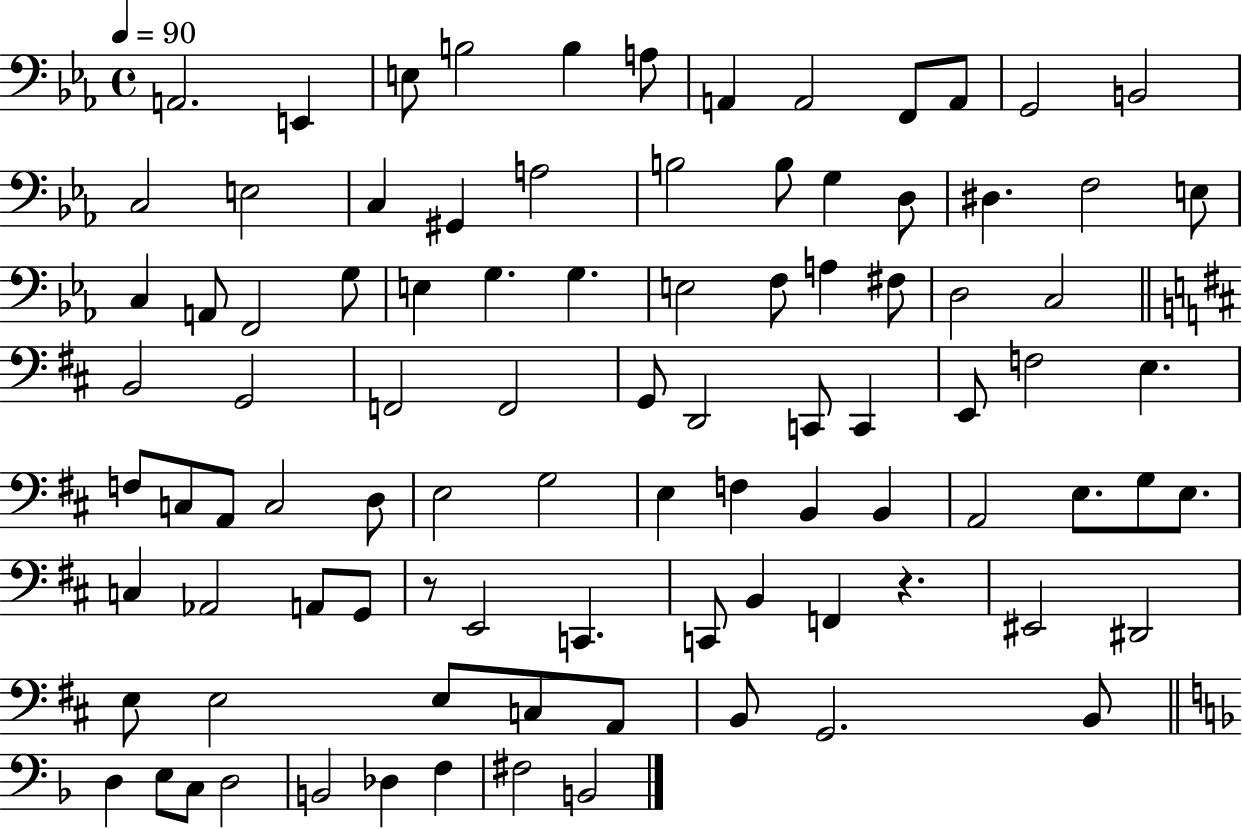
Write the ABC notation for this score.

X:1
T:
M:C
L:1/8
Q:1/4=90
K:Eb clef=bass
=A,,6 =E,,2 | =E, =B,4 =B,2 =A, | =A,,2 =A,,4 F,, =A,, | G,,4 =B,,4 |
C,4 =E,4 | C,2 ^G,,2 =A,4 | =B,4 =B, G,2 D, | ^D,3 F,4 =E, |
C,2 =A,, F,,4 G, | =E,2 G,3 G,3 | =E,4 F, =A,2 ^F, | D,4 C,4 ||
K:Bm clef=bass
B,,4 G,,4 | =F,,4 =F,,4 | G,, D,,4 =C,, =C,,2 | E,, =F,4 E,3 |
=F, =C, A,, =C,4 D, | E,4 G,4 | E,2 =F,2 B,,2 B,,2 | A,,4 E,3/2 G, E,3/2 |
=C,2 _A,,4 =A,, G,, | z E,,4 =C,,3 | =C,, B,,2 =F,,2 z3 | ^E,,4 ^D,,4 |
E, E,4 E, =C, A,, | B,, G,,6 B,, ||
K:F clef=bass
D,2 E, C, D,4 | =B,,4 _D,2 F,2 | ^F,4 =B,,4 |]